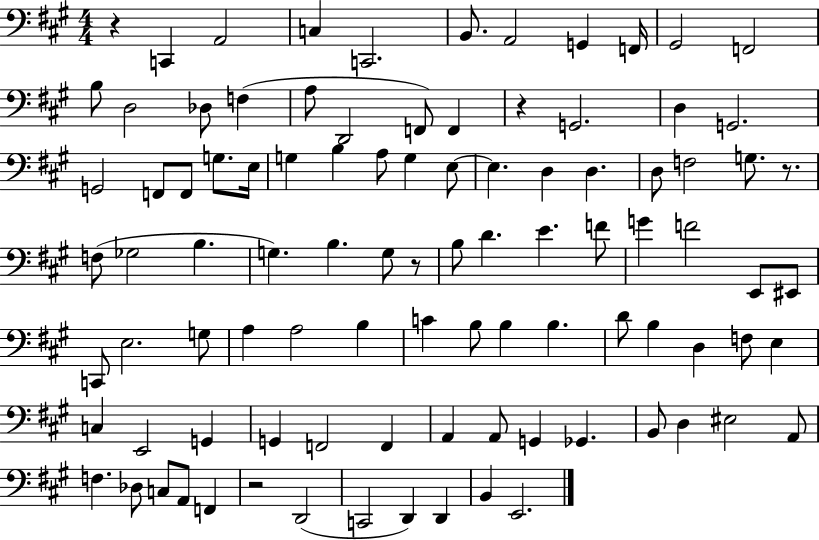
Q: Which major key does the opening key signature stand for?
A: A major